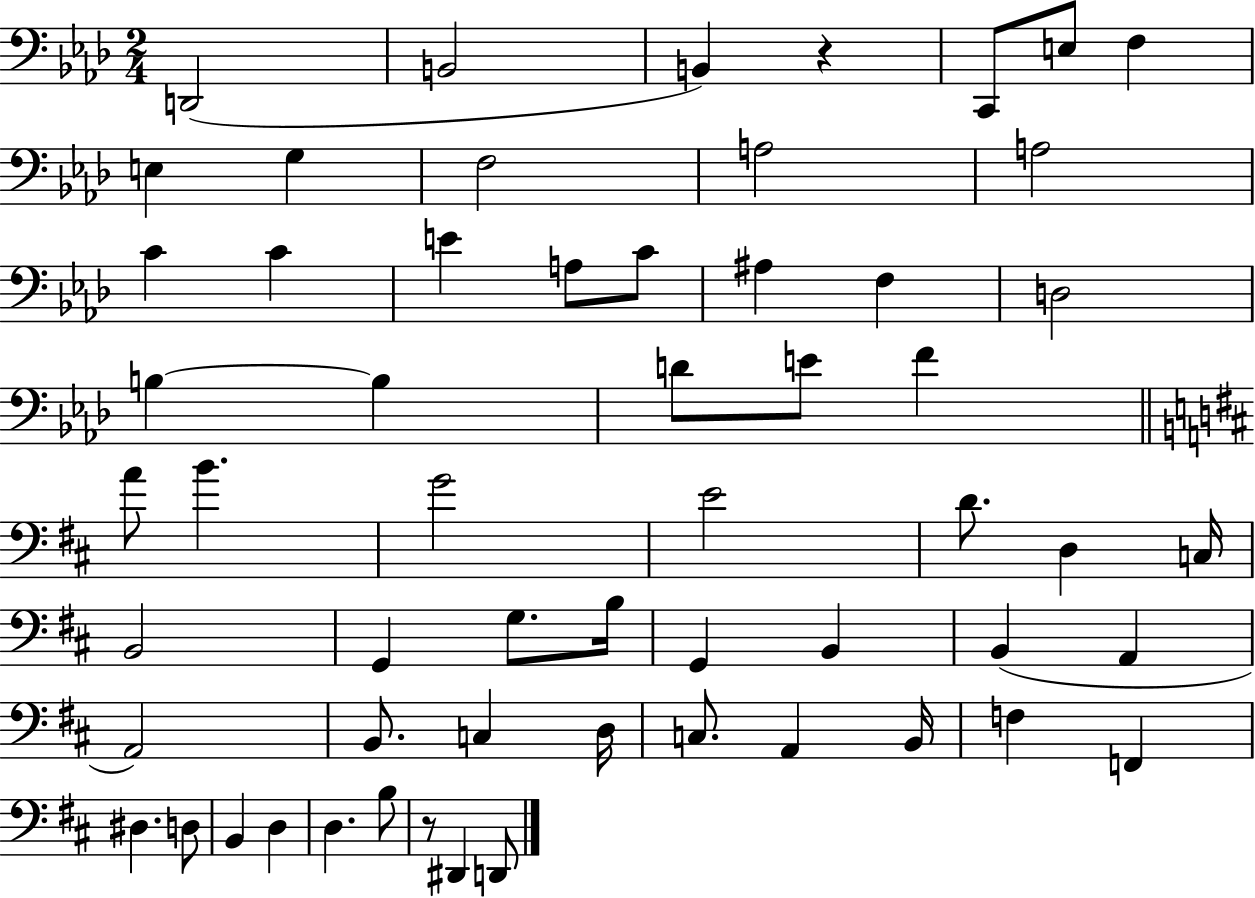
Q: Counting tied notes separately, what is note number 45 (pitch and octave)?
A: A2